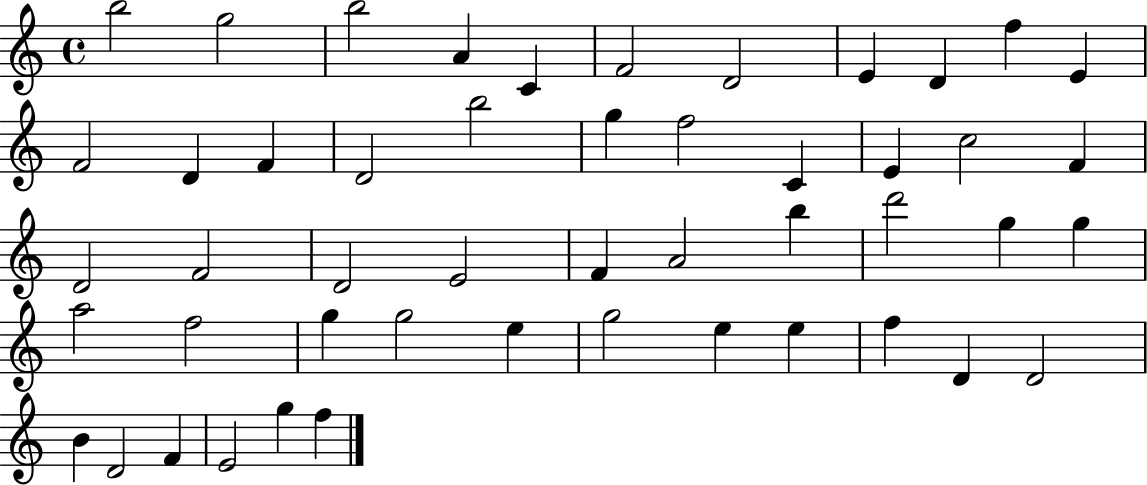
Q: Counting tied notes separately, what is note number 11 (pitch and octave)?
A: E4